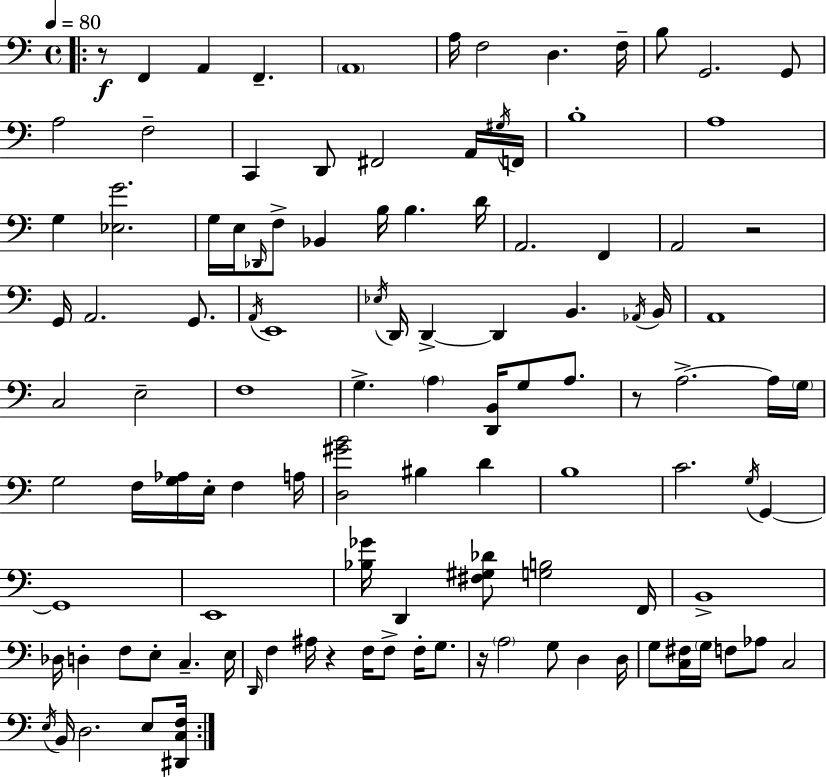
R/e F2/q A2/q F2/q. A2/w A3/s F3/h D3/q. F3/s B3/e G2/h. G2/e A3/h F3/h C2/q D2/e F#2/h A2/s {G#3/s} F2/s B3/w A3/w G3/q [Eb3,G4]/h. G3/s E3/s {Db2/s} F3/e Bb2/q B3/s B3/q. D4/s A2/h. F2/q A2/h R/h G2/s A2/h. G2/e. {A2/s} E2/w {Eb3/s} D2/s D2/q D2/q B2/q. {Ab2/s} B2/s A2/w C3/h E3/h F3/w G3/q. A3/q [D2,B2]/s G3/e A3/e. R/e A3/h. A3/s G3/s G3/h F3/s [G3,Ab3]/s E3/s F3/q A3/s [D3,G#4,B4]/h B#3/q D4/q B3/w C4/h. {G3/s} G2/q G2/w E2/w [Bb3,Gb4]/s D2/q [F#3,G#3,Db4]/e [G3,B3]/h F2/s B2/w Db3/s D3/q F3/e E3/e C3/q. E3/s {D2/s} F3/q A#3/s R/q F3/s F3/e F3/s G3/e. R/s A3/h G3/e D3/q D3/s G3/e [C3,F#3]/s G3/s F3/e Ab3/e C3/h {E3/s} B2/s D3/h. E3/e [D#2,C3,F3]/s